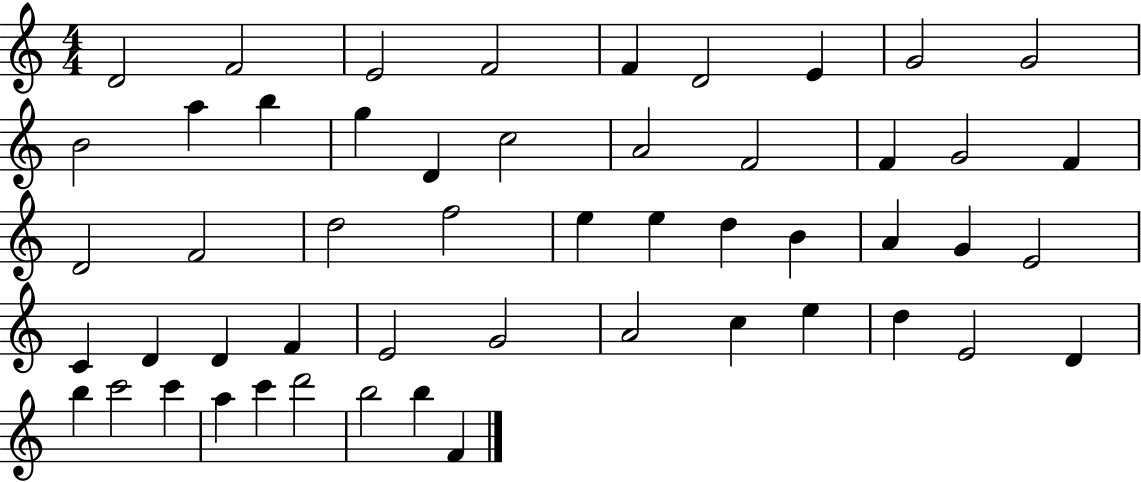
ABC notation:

X:1
T:
M:4/4
L:1/8
K:C
D4 F4 | E4 F4 | F2 D4 E2 | G4 G4 |
B4 a2 b2 | g2 D2 c4 | A4 F4 | F2 G4 F2 |
D4 F4 | d4 f4 | e2 e2 d2 B2 | A2 G2 E4 |
C2 D2 D2 F2 | E4 G4 | A4 c2 e2 | d2 E4 D2 |
b2 c'4 c'2 | a2 c'2 d'4 | b4 b2 F2 |]